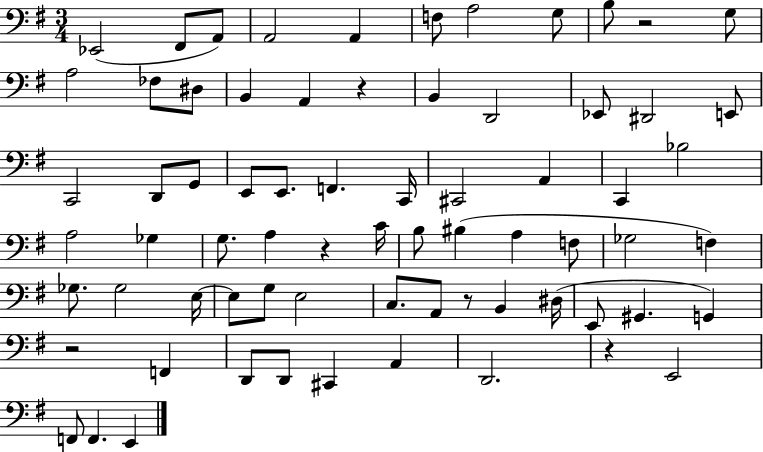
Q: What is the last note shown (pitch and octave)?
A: E2